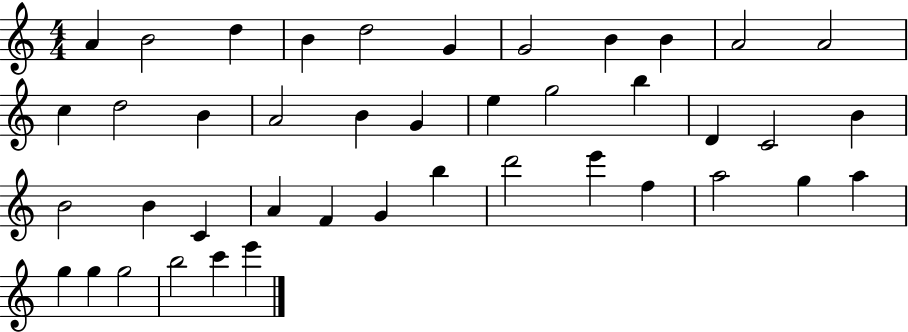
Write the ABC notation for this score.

X:1
T:
M:4/4
L:1/8
K:C
A2 B4 d2 | B2 d4 G2 | G4 B2 B2 | A4 A4 |
c2 d4 B2 | A4 B2 G2 | e2 g4 b2 | D2 C4 B2 |
B4 B2 C2 | A2 F2 G2 b2 | d'4 e'2 f2 | a4 g2 a2 |
g2 g2 g4 | b4 c'2 e'2 |]